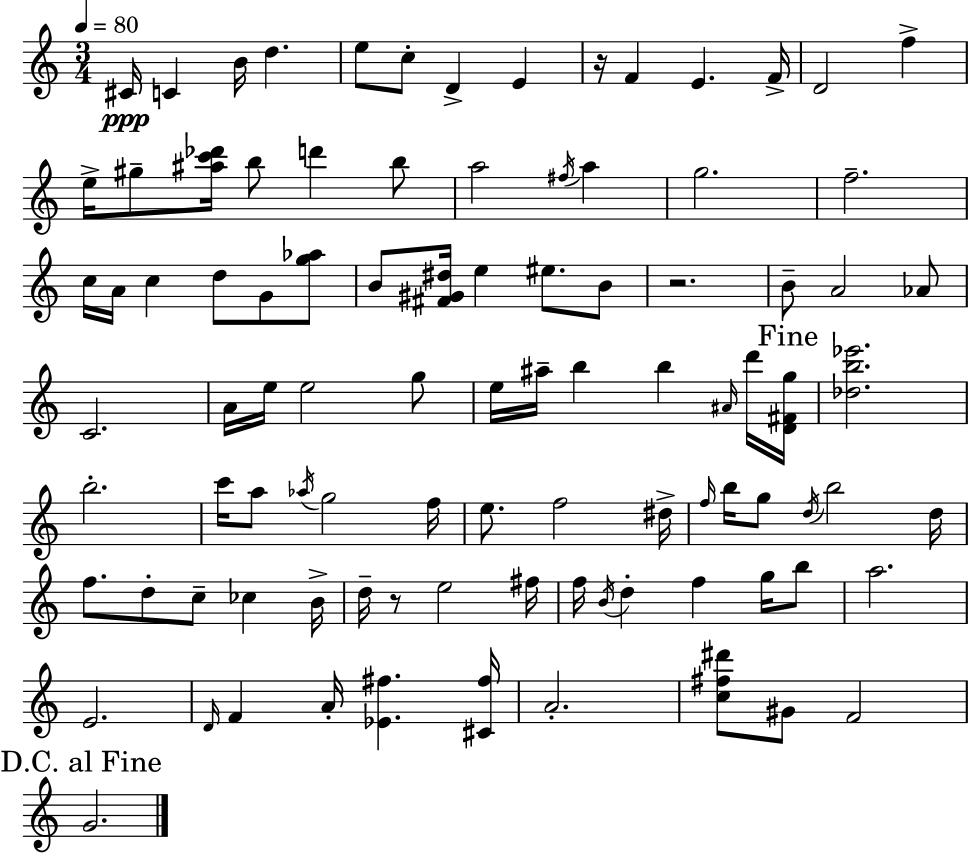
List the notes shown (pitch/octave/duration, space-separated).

C#4/s C4/q B4/s D5/q. E5/e C5/e D4/q E4/q R/s F4/q E4/q. F4/s D4/h F5/q E5/s G#5/e [A#5,C6,Db6]/s B5/e D6/q B5/e A5/h {F#5/s} A5/q G5/h. F5/h. C5/s A4/s C5/q D5/e G4/e [G5,Ab5]/e B4/e [F#4,G#4,D#5]/s E5/q E#5/e. B4/e R/h. B4/e A4/h Ab4/e C4/h. A4/s E5/s E5/h G5/e E5/s A#5/s B5/q B5/q {A#4/s} D6/s [D4,F#4,G5]/s [Db5,B5,Eb6]/h. B5/h. C6/s A5/e {Ab5/s} G5/h F5/s E5/e. F5/h D#5/s {F5/s} B5/s G5/e {D5/s} B5/h D5/s F5/e. D5/e C5/e Cb5/q B4/s D5/s R/e E5/h F#5/s F5/s {B4/s} D5/q F5/q G5/s B5/e A5/h. E4/h. {D4/s} F4/q A4/s [Eb4,F#5]/q. [C#4,F#5]/s A4/h. [C5,F#5,D#6]/e G#4/e F4/h G4/h.